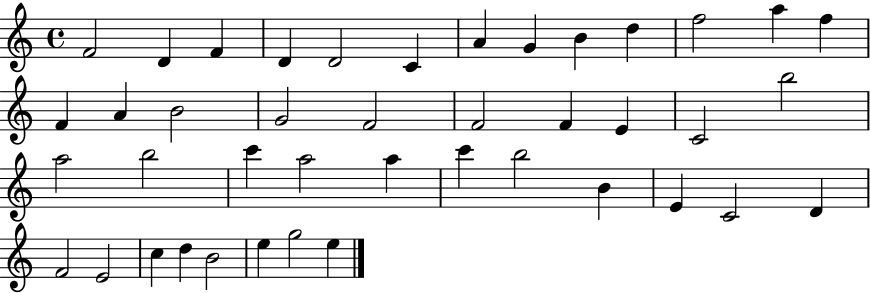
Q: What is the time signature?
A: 4/4